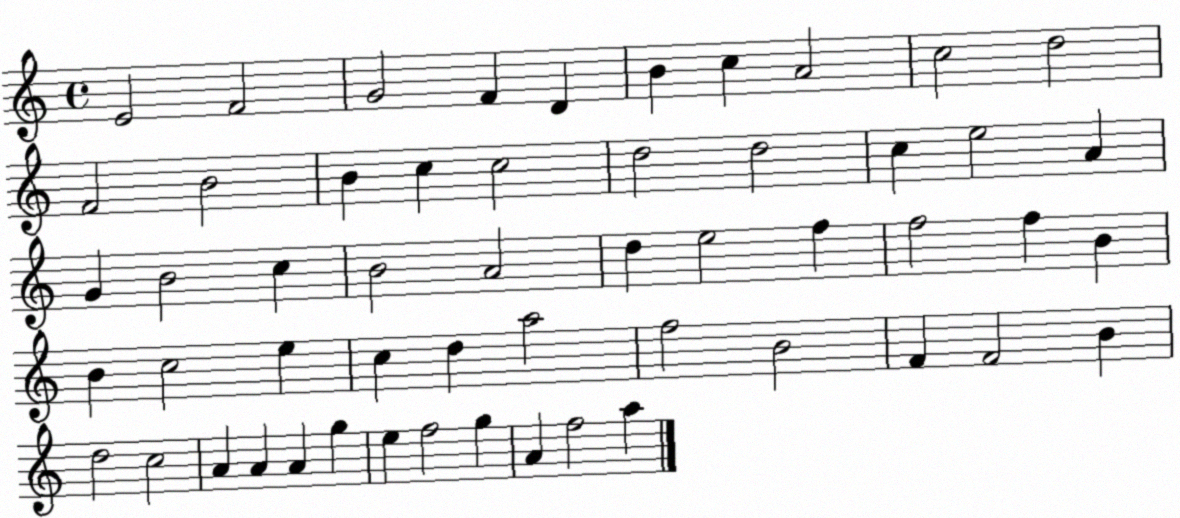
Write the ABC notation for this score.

X:1
T:
M:C
L:1/8
K:C
E4 F4 | G4 F2 D2 | B2 c2 A4 | c4 d4 |
F4 B4 | B2 c2 c4 | d4 d4 | c2 e4 A2 |
G2 B4 c2 | B4 A4 | d2 e4 f2 | f4 f2 B2 |
B2 c4 e2 | c2 d2 a4 | f4 B4 | F2 F4 B2 |
d4 c4 | A2 A2 A2 g2 | e2 f4 g2 | A2 f4 a2 |]